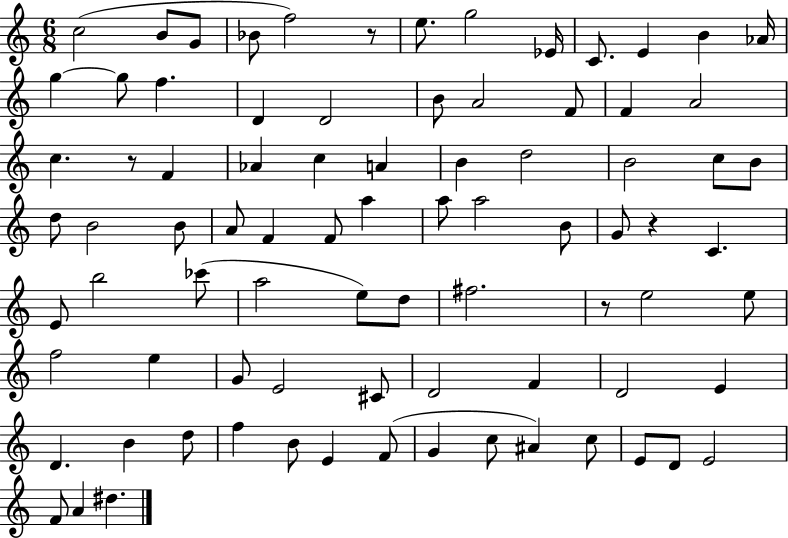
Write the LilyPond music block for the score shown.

{
  \clef treble
  \numericTimeSignature
  \time 6/8
  \key c \major
  c''2( b'8 g'8 | bes'8 f''2) r8 | e''8. g''2 ees'16 | c'8. e'4 b'4 aes'16 | \break g''4~ g''8 f''4. | d'4 d'2 | b'8 a'2 f'8 | f'4 a'2 | \break c''4. r8 f'4 | aes'4 c''4 a'4 | b'4 d''2 | b'2 c''8 b'8 | \break d''8 b'2 b'8 | a'8 f'4 f'8 a''4 | a''8 a''2 b'8 | g'8 r4 c'4. | \break e'8 b''2 ces'''8( | a''2 e''8) d''8 | fis''2. | r8 e''2 e''8 | \break f''2 e''4 | g'8 e'2 cis'8 | d'2 f'4 | d'2 e'4 | \break d'4. b'4 d''8 | f''4 b'8 e'4 f'8( | g'4 c''8 ais'4) c''8 | e'8 d'8 e'2 | \break f'8 a'4 dis''4. | \bar "|."
}